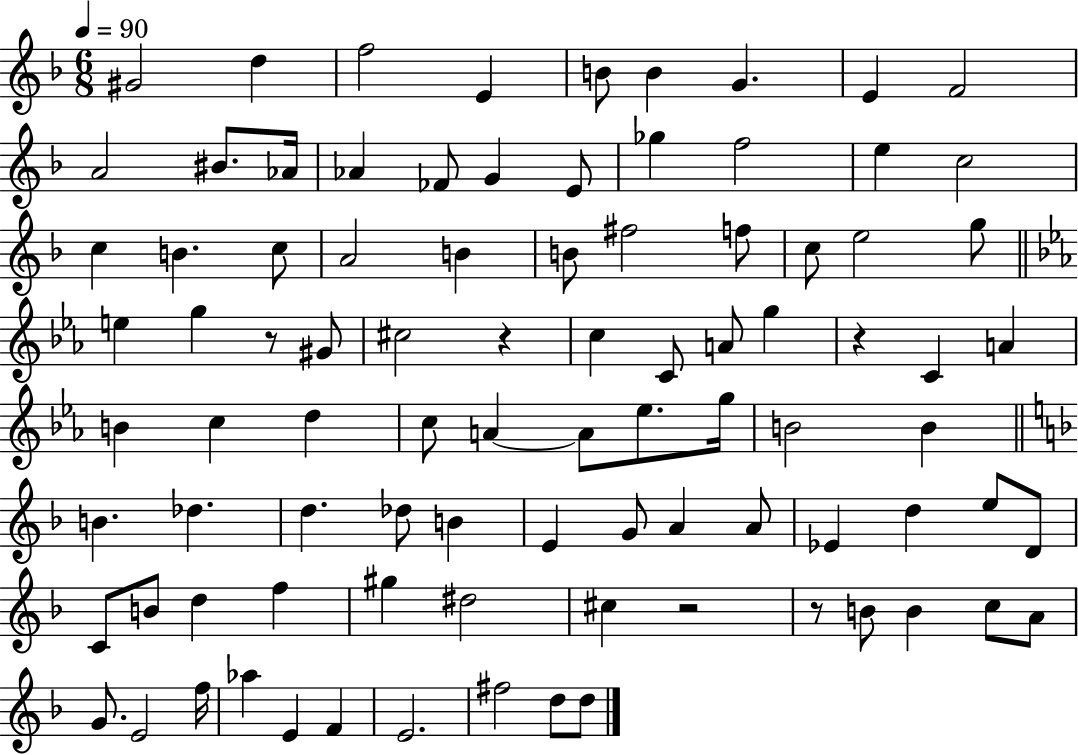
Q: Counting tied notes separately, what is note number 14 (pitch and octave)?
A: Fb4